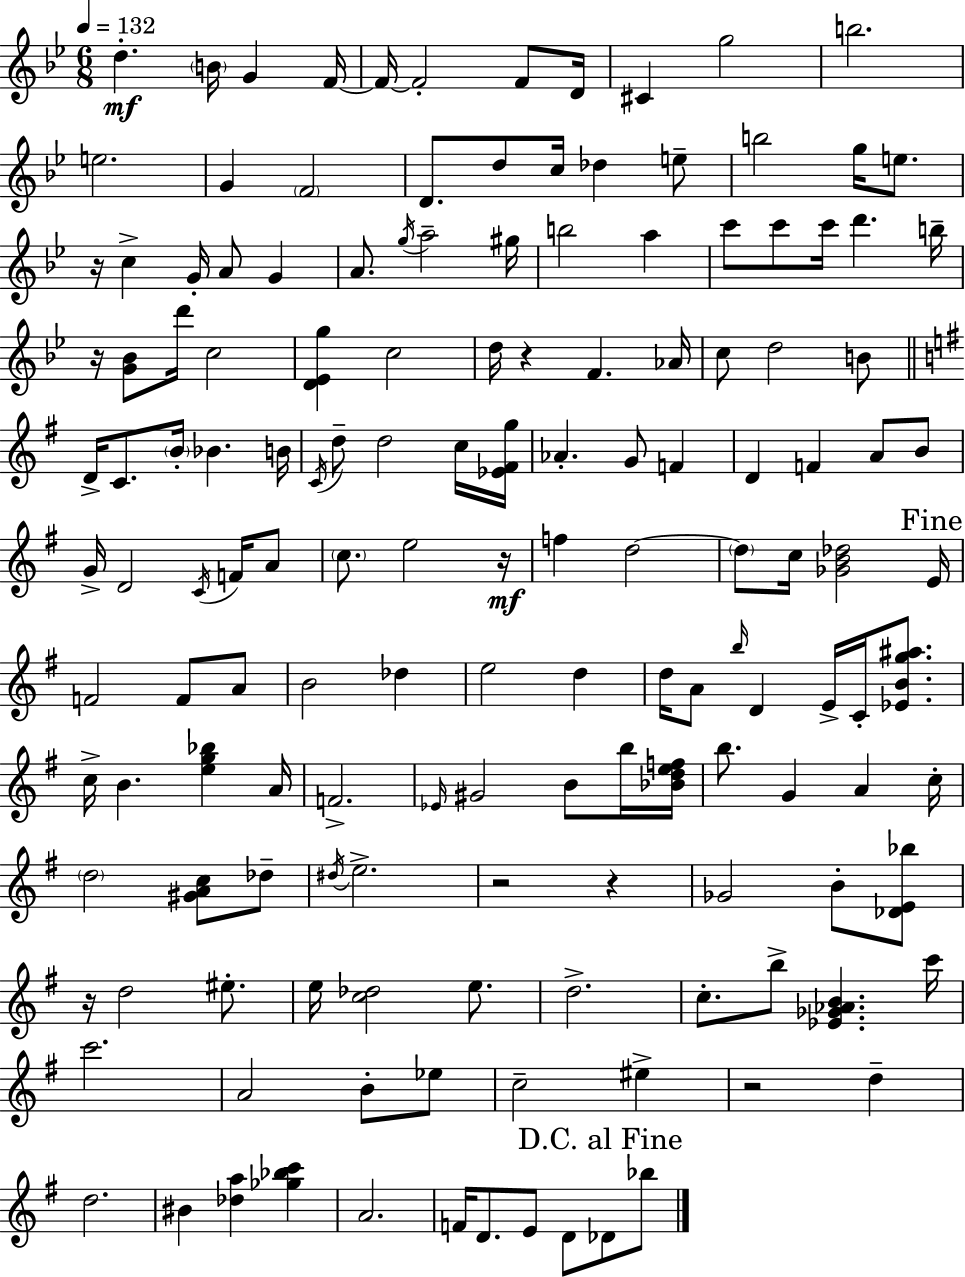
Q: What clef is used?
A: treble